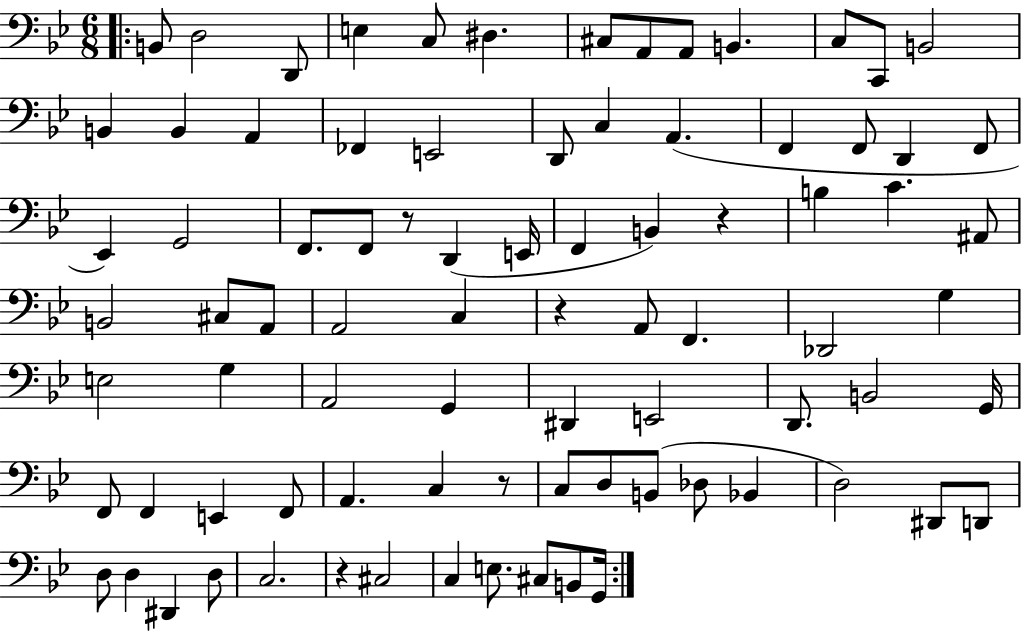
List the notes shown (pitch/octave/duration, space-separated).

B2/e D3/h D2/e E3/q C3/e D#3/q. C#3/e A2/e A2/e B2/q. C3/e C2/e B2/h B2/q B2/q A2/q Fb2/q E2/h D2/e C3/q A2/q. F2/q F2/e D2/q F2/e Eb2/q G2/h F2/e. F2/e R/e D2/q E2/s F2/q B2/q R/q B3/q C4/q. A#2/e B2/h C#3/e A2/e A2/h C3/q R/q A2/e F2/q. Db2/h G3/q E3/h G3/q A2/h G2/q D#2/q E2/h D2/e. B2/h G2/s F2/e F2/q E2/q F2/e A2/q. C3/q R/e C3/e D3/e B2/e Db3/e Bb2/q D3/h D#2/e D2/e D3/e D3/q D#2/q D3/e C3/h. R/q C#3/h C3/q E3/e. C#3/e B2/e G2/s